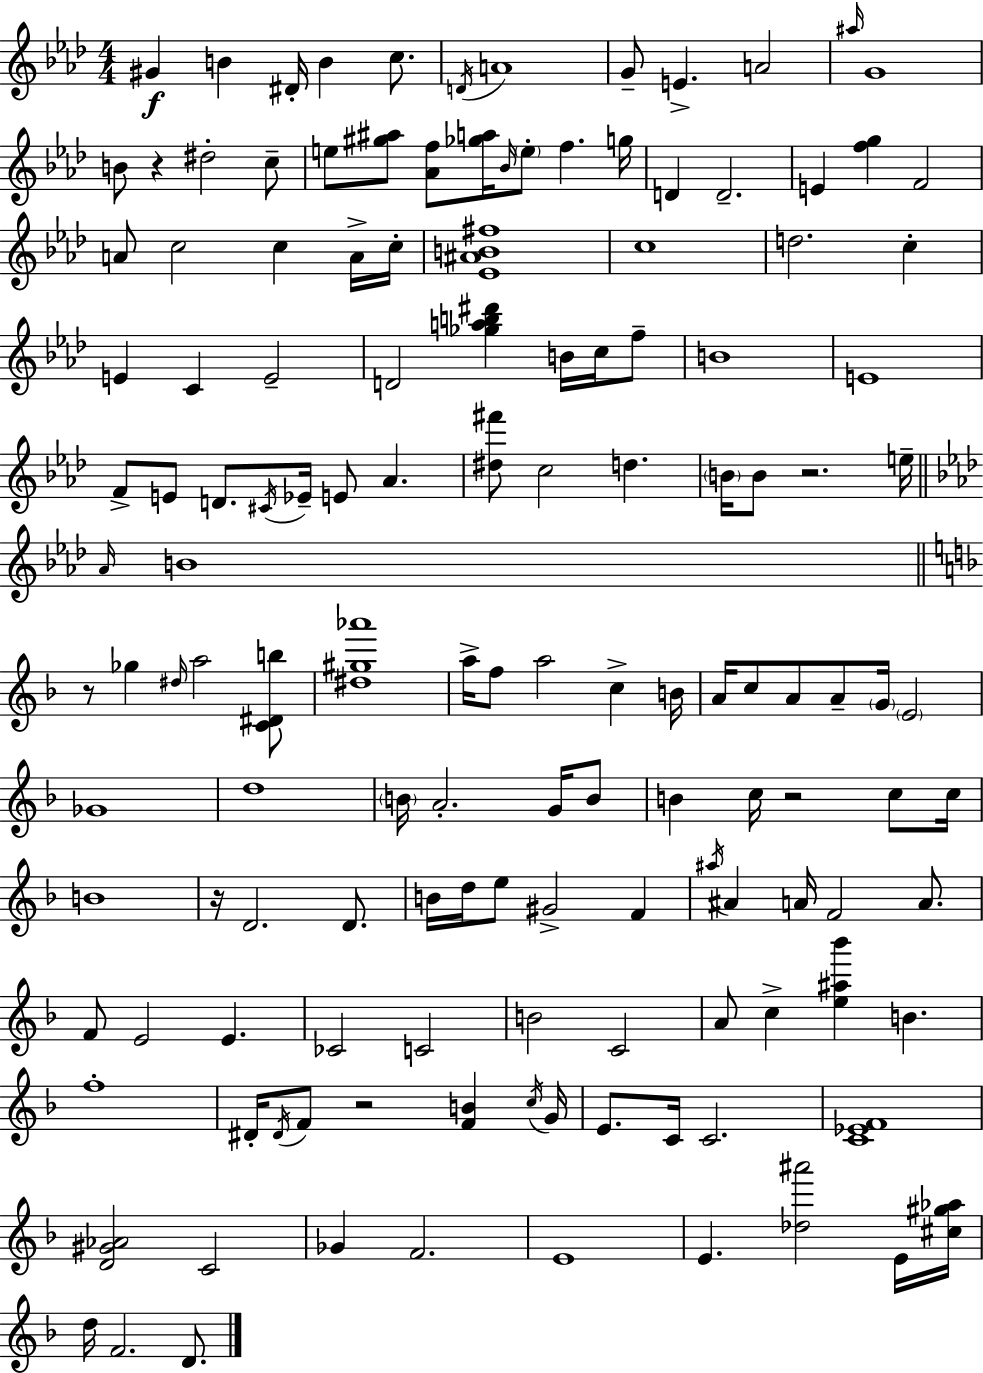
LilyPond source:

{
  \clef treble
  \numericTimeSignature
  \time 4/4
  \key aes \major
  gis'4\f b'4 dis'16-. b'4 c''8. | \acciaccatura { d'16 } a'1 | g'8-- e'4.-> a'2 | \grace { ais''16 } g'1 | \break b'8 r4 dis''2-. c''8-- | e''8 <gis'' ais''>8 <aes' f''>8 <ges'' a''>16 \grace { bes'16 } \parenthesize e''8-. f''4. g''16 | d'4 d'2.-- | e'4 <f'' g''>4 f'2 | \break a'8 c''2 c''4 a'16-> c''16-. | <ees' ais' b' fis''>1 | c''1 | d''2. c''4-. | \break e'4 c'4 e'2-- | d'2 <ges'' a'' b'' dis'''>4 b'16 c''16 f''8-- | b'1 | e'1 | \break f'8-> e'8 d'8. \acciaccatura { cis'16 } ees'16-- e'8 aes'4. | <dis'' fis'''>8 c''2 d''4. | \parenthesize b'16 b'8 r2. e''16-- | \bar "||" \break \key aes \major \grace { aes'16 } b'1 | \bar "||" \break \key f \major r8 ges''4 \grace { dis''16 } a''2 <c' dis' b''>8 | <dis'' gis'' aes'''>1 | a''16-> f''8 a''2 c''4-> b'16 | a'16 c''8 a'8 a'8-- \parenthesize g'16 \parenthesize e'2 | \break ges'1 | d''1 | \parenthesize b'16 a'2.-. g'16 b'8 | b'4 c''16 r2 c''8 c''16 | \break b'1 | r16 d'2. d'8. | b'16 d''16 e''8 gis'2-> f'4 | \acciaccatura { ais''16 } ais'4 a'16 f'2 a'8. | \break f'8 e'2 e'4. | ces'2 c'2 | b'2 c'2 | a'8 c''4-> <e'' ais'' bes'''>4 b'4. | \break f''1-. | dis'16-. \acciaccatura { dis'16 } f'8 r2 <f' b'>4 \acciaccatura { c''16 } g'16 | e'8. c'16 c'2. | <c' ees' f'>1 | \break <d' gis' aes'>2 c'2 | ges'4 f'2. | e'1 | e'4. <des'' ais'''>2 e'16 <cis'' gis'' aes''>16 | \break d''16 f'2. d'8. | \bar "|."
}